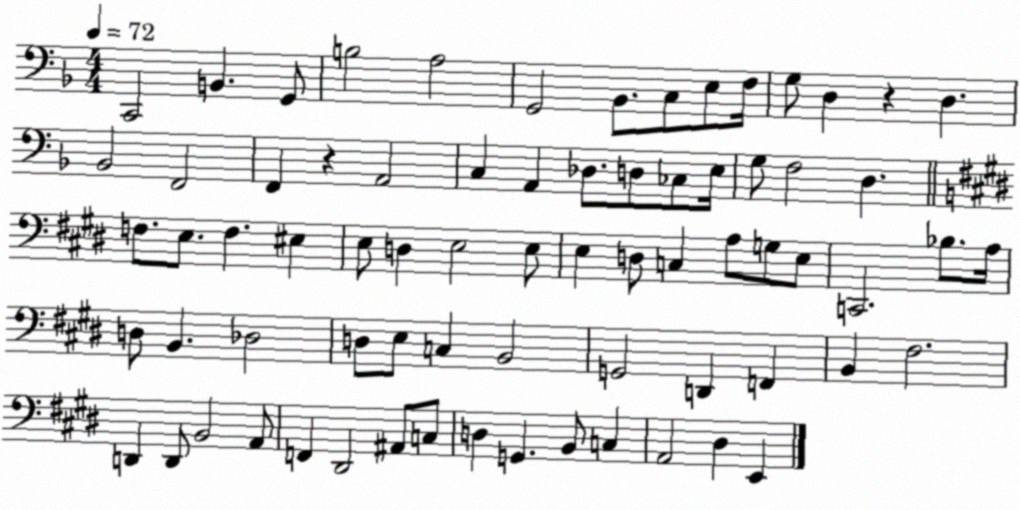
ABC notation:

X:1
T:
M:4/4
L:1/8
Q:1/4=72
K:F clef=bass
C,,4 =B,,3 G,, | =B,4 A,4 | G,,4 B,,3/2 C, E, F,/2 | G, D,2 z2 D,3 |
B,,4 F,,4 | F,,2 z2 A,,4 | C,2 A,,2 _D,3/2 =D, _C, E,/2 | G, F,4 D,3 ||
K:E clef=bass
=F,3/2 E,3/2 =F,3 ^E,2 | E, =D,2 E,4 E, | E,2 =D, =C,2 A, =G, E, | =C,,6 _B,3/2 A,/2 |
=D, B,,3 _D,4 | =D, E, =C,2 B,,4 | =G,,4 =D,,2 =F,,2 | B,,2 F,6 |
=D,,2 =D,, B,,4 A,, | =F,,2 D,,4 ^A,, =C, | =D,2 =G,,3 B,, =C,2 | A,,4 D,2 E,,2 |]